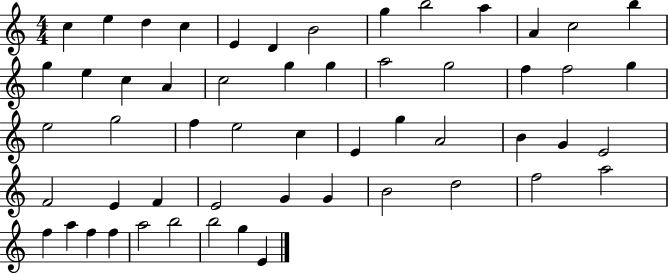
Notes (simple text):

C5/q E5/q D5/q C5/q E4/q D4/q B4/h G5/q B5/h A5/q A4/q C5/h B5/q G5/q E5/q C5/q A4/q C5/h G5/q G5/q A5/h G5/h F5/q F5/h G5/q E5/h G5/h F5/q E5/h C5/q E4/q G5/q A4/h B4/q G4/q E4/h F4/h E4/q F4/q E4/h G4/q G4/q B4/h D5/h F5/h A5/h F5/q A5/q F5/q F5/q A5/h B5/h B5/h G5/q E4/q